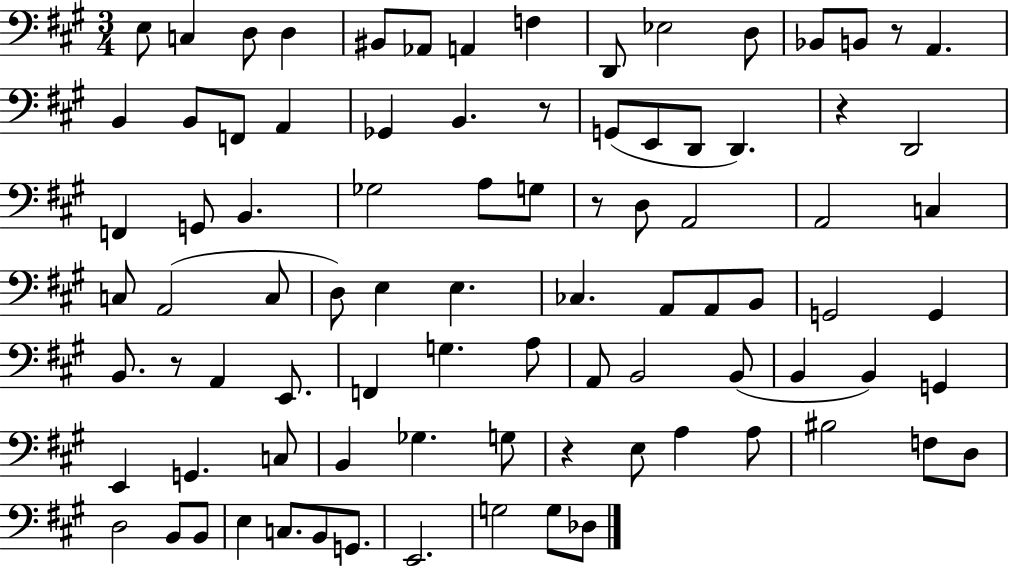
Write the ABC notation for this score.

X:1
T:
M:3/4
L:1/8
K:A clef=bass
E, =C,2 D, D,2 | ^B,, _A,, =A,,2 =F,2 | D,, _E,4 D, | _B,, =B,, z A,,3 |
B,,2 B,, =F,, A,,2 | _G,,2 B,,3 z | (=G,, E,, D,, D,,3) | z2 D,,4 |
=F,,2 =G,, B,,3 | _G,4 A, =G, | z D, A,,4 | A,,4 =C,2 |
=C, (A,,4 =C, | D,) E,2 E,3 | _C,3 A,, A,, B,, | =G,,4 =G,,2 |
B,,3/2 z A,,2 E,,3/2 | =F,,2 =G,3 A, | A,, B,,4 (B,, | B,,2 B,,2) =G,,2 |
E,,2 =G,,3 =C, | B,,2 _G,3 =G, | z2 E, A,2 A, | ^B,4 =F, D, |
D,4 B,, B,, | E,2 =C,3/2 B,, =G,,3/2 | E,,6 | =G,4 =G, _D, |]